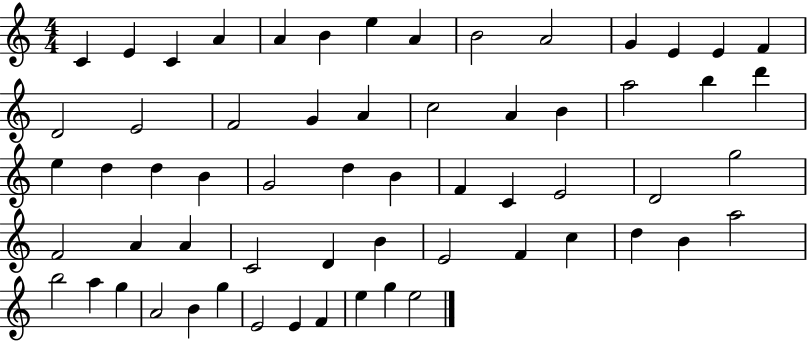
{
  \clef treble
  \numericTimeSignature
  \time 4/4
  \key c \major
  c'4 e'4 c'4 a'4 | a'4 b'4 e''4 a'4 | b'2 a'2 | g'4 e'4 e'4 f'4 | \break d'2 e'2 | f'2 g'4 a'4 | c''2 a'4 b'4 | a''2 b''4 d'''4 | \break e''4 d''4 d''4 b'4 | g'2 d''4 b'4 | f'4 c'4 e'2 | d'2 g''2 | \break f'2 a'4 a'4 | c'2 d'4 b'4 | e'2 f'4 c''4 | d''4 b'4 a''2 | \break b''2 a''4 g''4 | a'2 b'4 g''4 | e'2 e'4 f'4 | e''4 g''4 e''2 | \break \bar "|."
}